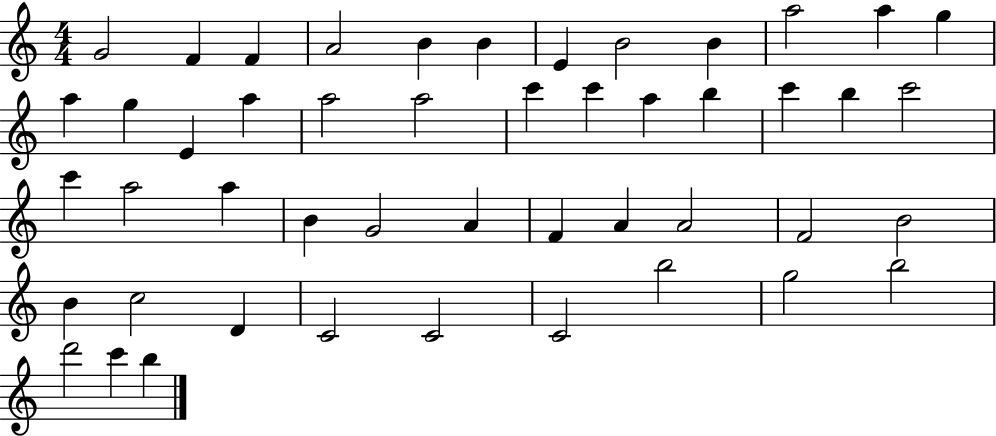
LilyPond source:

{
  \clef treble
  \numericTimeSignature
  \time 4/4
  \key c \major
  g'2 f'4 f'4 | a'2 b'4 b'4 | e'4 b'2 b'4 | a''2 a''4 g''4 | \break a''4 g''4 e'4 a''4 | a''2 a''2 | c'''4 c'''4 a''4 b''4 | c'''4 b''4 c'''2 | \break c'''4 a''2 a''4 | b'4 g'2 a'4 | f'4 a'4 a'2 | f'2 b'2 | \break b'4 c''2 d'4 | c'2 c'2 | c'2 b''2 | g''2 b''2 | \break d'''2 c'''4 b''4 | \bar "|."
}